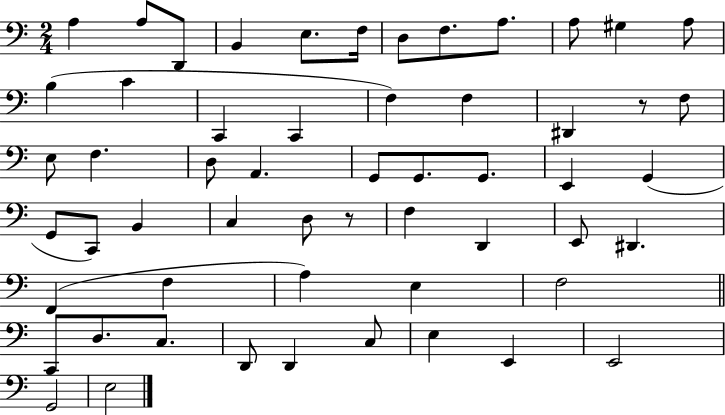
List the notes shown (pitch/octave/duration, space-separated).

A3/q A3/e D2/e B2/q E3/e. F3/s D3/e F3/e. A3/e. A3/e G#3/q A3/e B3/q C4/q C2/q C2/q F3/q F3/q D#2/q R/e F3/e E3/e F3/q. D3/e A2/q. G2/e G2/e. G2/e. E2/q G2/q G2/e C2/e B2/q C3/q D3/e R/e F3/q D2/q E2/e D#2/q. F2/q F3/q A3/q E3/q F3/h C2/e D3/e. C3/e. D2/e D2/q C3/e E3/q E2/q E2/h G2/h E3/h